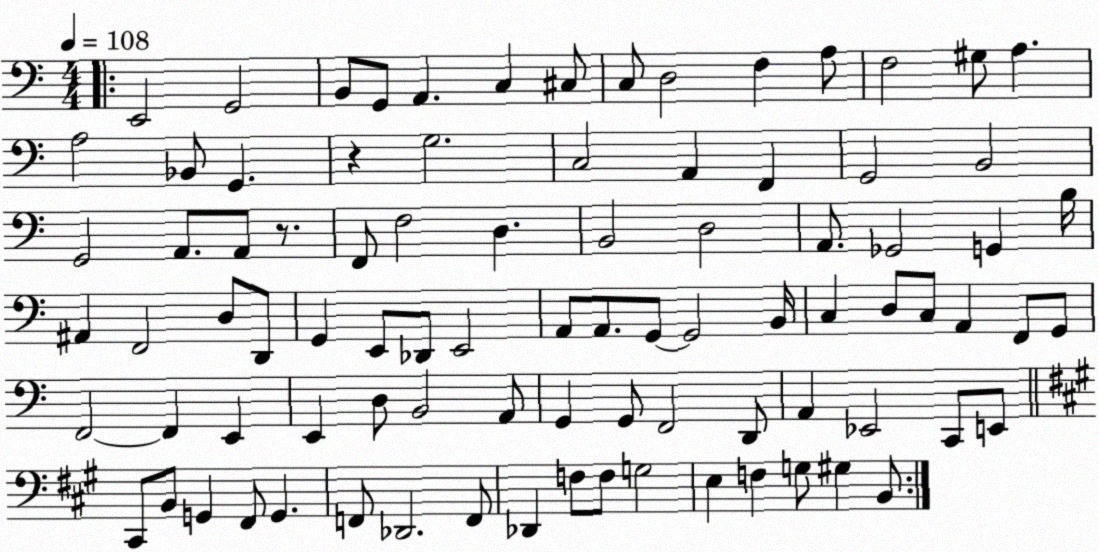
X:1
T:
M:4/4
L:1/8
Q:1/4=108
K:C clef=bass
|: E,,4 G,,4 | B,, G,, A,,3 C,2 ^C, | C, D,4 F,2 A, | F,4 ^G, A,3 |
A,4 _B,, G,,3 | z2 G,6 | C,4 A,,2 F,,2 | G,,4 B,,4 |
G,,4 A,,3/2 A,, z3/2 | F,, F,4 D,3 | B,,4 D,4 | A,,3/2 _G,,4 =G,,2 B,/2 |
^A,,2 F,,4 D, D,, | G,,2 E,, _D,, E,,4 | A,, A,,3/2 G,,- G,,4 B,,/2 | C,2 D, C, A,,2 F,, G,, |
F,,4- F,,2 E,,2 | E,,2 D, B,,4 A,, | G,,2 G,, F,,4 D,, | A,,2 _E,,4 C,, =E,, ||
K:A clef=bass
C,, B,, =G,,2 F,, =G,,3 | =F,, _D,,6 =F,, | _D,,2 =F, =F, =G,4 | E,2 =F,2 =G, ^G,2 B,, :|